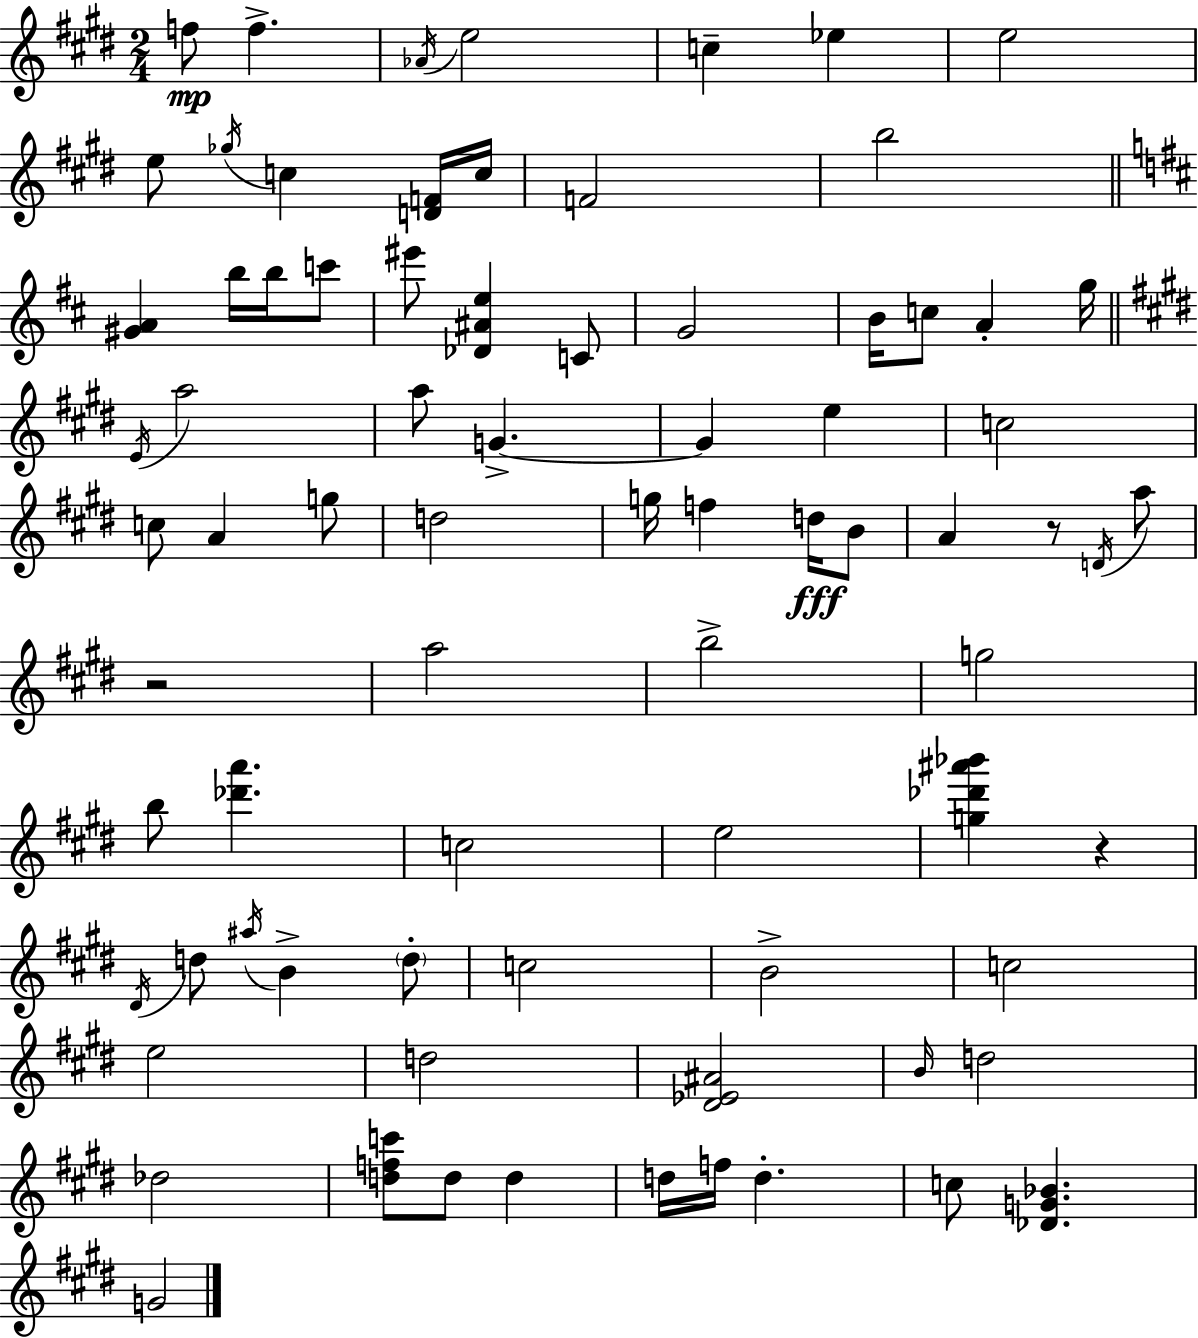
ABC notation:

X:1
T:
M:2/4
L:1/8
K:E
!mp!=f !accent!=f3 | {/_A/2} e4 | !tenuto!=c2 _e2 | e4 |
e {/_g/2} =c2 [=D=F]/2 =c/2 | =F4 | b4 ||
K:Bm
[^GA]2 b/2 b/2 =c' | ^e' [_D^A=e]2 =C | G4 | B/2 =c .A2 g/2 ||
K:E
{/E/2} a4 | a !accent!=G3- | =G2 e2 | =c4 |
=c A2 =g | =d4 | =g/2 =f2 !fff!=d/2 B | A2 z {/=D/2} a |
z4 | a4 | !accent!b4 | =g4 |
b [_d'a']3 | =c4 | e4 | [=g_d'^a'_b']2 z2 |
{/D/2} =d {/^a/2} !accent!B2 .=d | =c4 | !accent!B4 | =c4 |
e4 | =d4 | [D_E^A]4 | {B/2} =d4 |
_d4 | [=d=f=c'] =d =d2 | =d/2 =f/2 .=d3 | =c [_D=G_B]3 |
=G4 |]